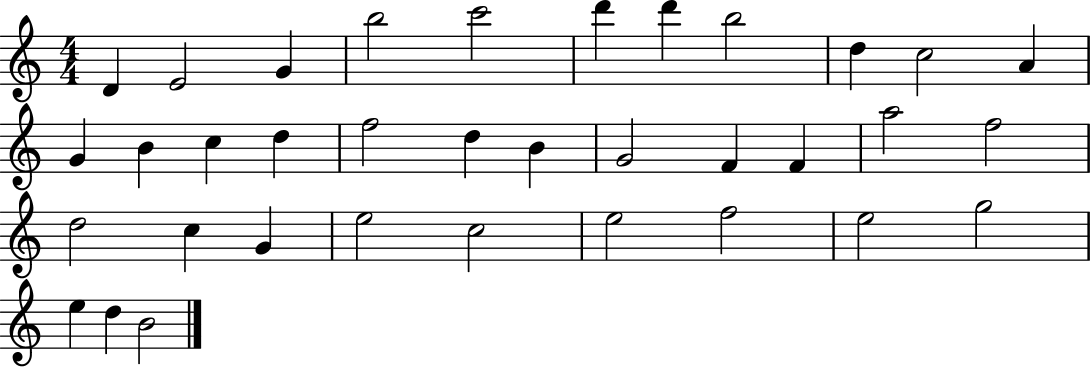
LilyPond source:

{
  \clef treble
  \numericTimeSignature
  \time 4/4
  \key c \major
  d'4 e'2 g'4 | b''2 c'''2 | d'''4 d'''4 b''2 | d''4 c''2 a'4 | \break g'4 b'4 c''4 d''4 | f''2 d''4 b'4 | g'2 f'4 f'4 | a''2 f''2 | \break d''2 c''4 g'4 | e''2 c''2 | e''2 f''2 | e''2 g''2 | \break e''4 d''4 b'2 | \bar "|."
}